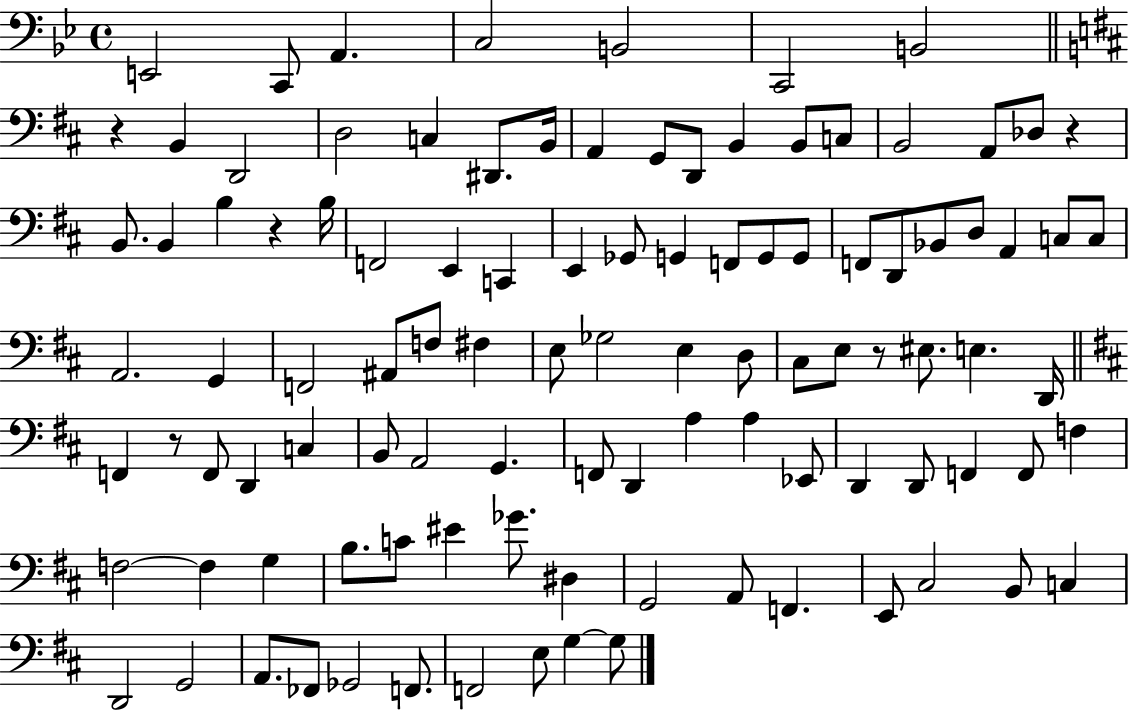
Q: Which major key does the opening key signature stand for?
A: Bb major